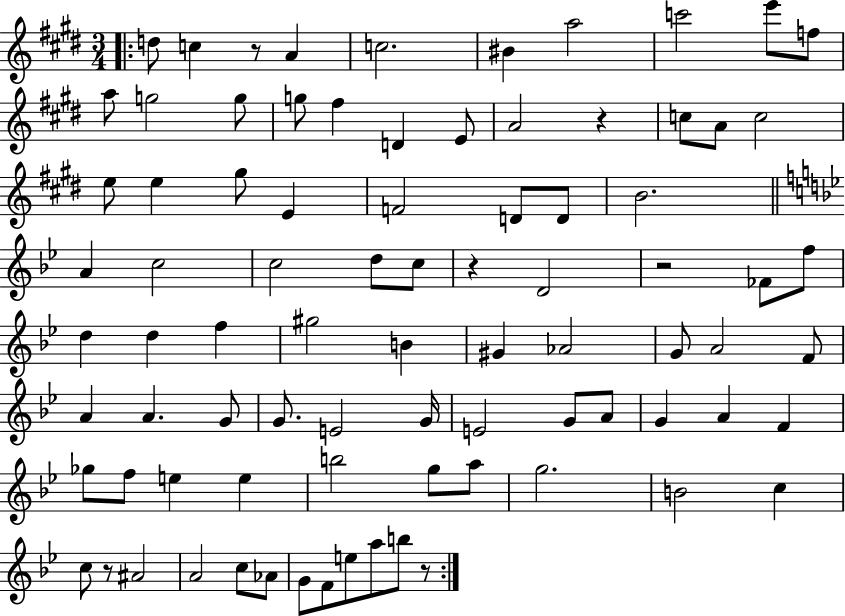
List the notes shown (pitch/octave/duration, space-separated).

D5/e C5/q R/e A4/q C5/h. B#4/q A5/h C6/h E6/e F5/e A5/e G5/h G5/e G5/e F#5/q D4/q E4/e A4/h R/q C5/e A4/e C5/h E5/e E5/q G#5/e E4/q F4/h D4/e D4/e B4/h. A4/q C5/h C5/h D5/e C5/e R/q D4/h R/h Fb4/e F5/e D5/q D5/q F5/q G#5/h B4/q G#4/q Ab4/h G4/e A4/h F4/e A4/q A4/q. G4/e G4/e. E4/h G4/s E4/h G4/e A4/e G4/q A4/q F4/q Gb5/e F5/e E5/q E5/q B5/h G5/e A5/e G5/h. B4/h C5/q C5/e R/e A#4/h A4/h C5/e Ab4/e G4/e F4/e E5/e A5/e B5/e R/e